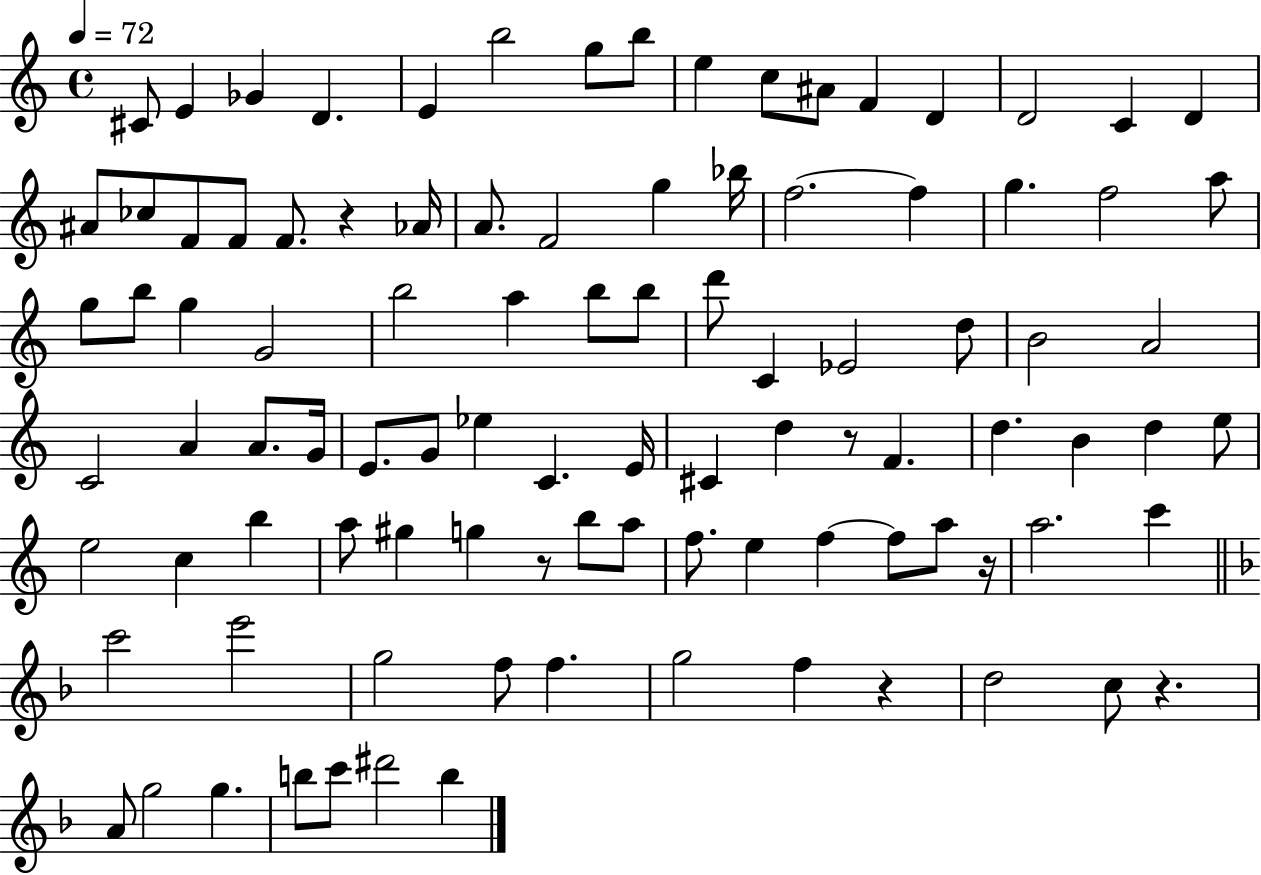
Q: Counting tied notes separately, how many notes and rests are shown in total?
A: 98